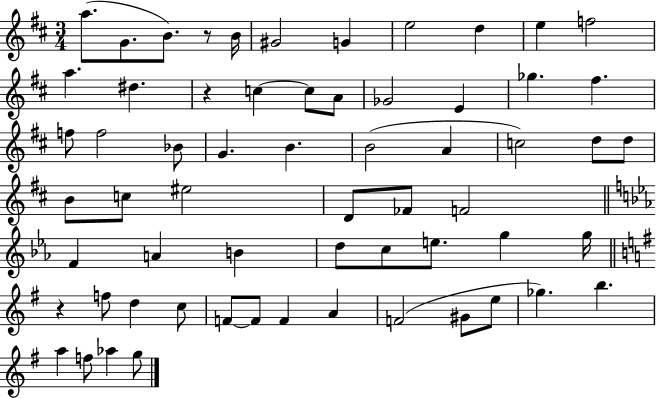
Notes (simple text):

A5/e. G4/e. B4/e. R/e B4/s G#4/h G4/q E5/h D5/q E5/q F5/h A5/q. D#5/q. R/q C5/q C5/e A4/e Gb4/h E4/q Gb5/q. F#5/q. F5/e F5/h Bb4/e G4/q. B4/q. B4/h A4/q C5/h D5/e D5/e B4/e C5/e E#5/h D4/e Fb4/e F4/h F4/q A4/q B4/q D5/e C5/e E5/e. G5/q G5/s R/q F5/e D5/q C5/e F4/e F4/e F4/q A4/q F4/h G#4/e E5/e Gb5/q. B5/q. A5/q F5/e Ab5/q G5/e